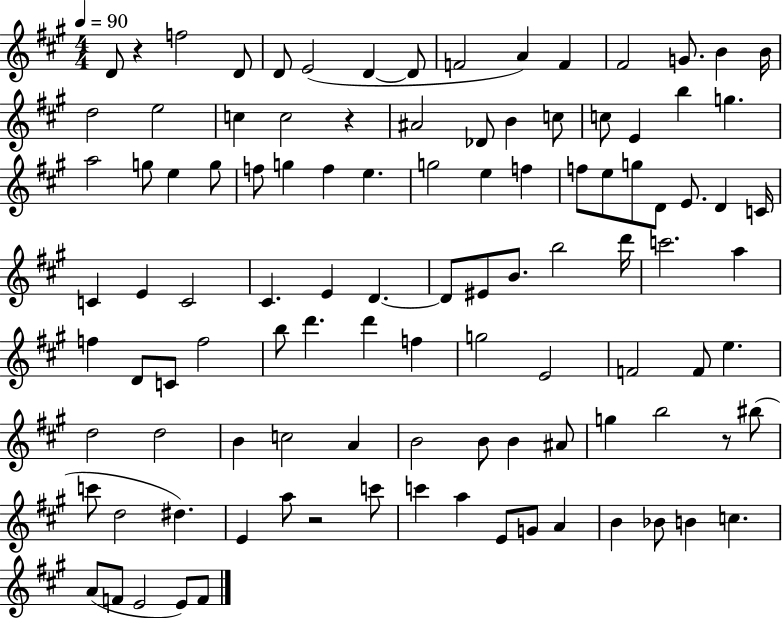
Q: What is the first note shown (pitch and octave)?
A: D4